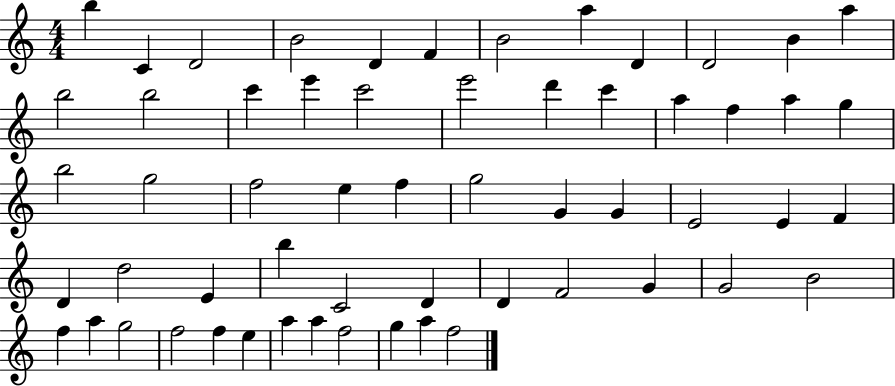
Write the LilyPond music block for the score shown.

{
  \clef treble
  \numericTimeSignature
  \time 4/4
  \key c \major
  b''4 c'4 d'2 | b'2 d'4 f'4 | b'2 a''4 d'4 | d'2 b'4 a''4 | \break b''2 b''2 | c'''4 e'''4 c'''2 | e'''2 d'''4 c'''4 | a''4 f''4 a''4 g''4 | \break b''2 g''2 | f''2 e''4 f''4 | g''2 g'4 g'4 | e'2 e'4 f'4 | \break d'4 d''2 e'4 | b''4 c'2 d'4 | d'4 f'2 g'4 | g'2 b'2 | \break f''4 a''4 g''2 | f''2 f''4 e''4 | a''4 a''4 f''2 | g''4 a''4 f''2 | \break \bar "|."
}